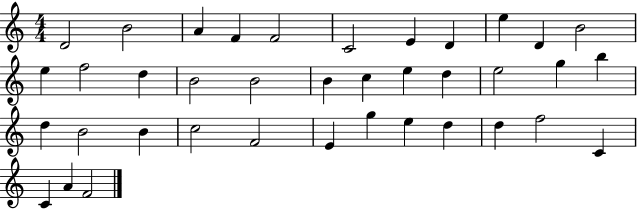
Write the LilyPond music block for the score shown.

{
  \clef treble
  \numericTimeSignature
  \time 4/4
  \key c \major
  d'2 b'2 | a'4 f'4 f'2 | c'2 e'4 d'4 | e''4 d'4 b'2 | \break e''4 f''2 d''4 | b'2 b'2 | b'4 c''4 e''4 d''4 | e''2 g''4 b''4 | \break d''4 b'2 b'4 | c''2 f'2 | e'4 g''4 e''4 d''4 | d''4 f''2 c'4 | \break c'4 a'4 f'2 | \bar "|."
}